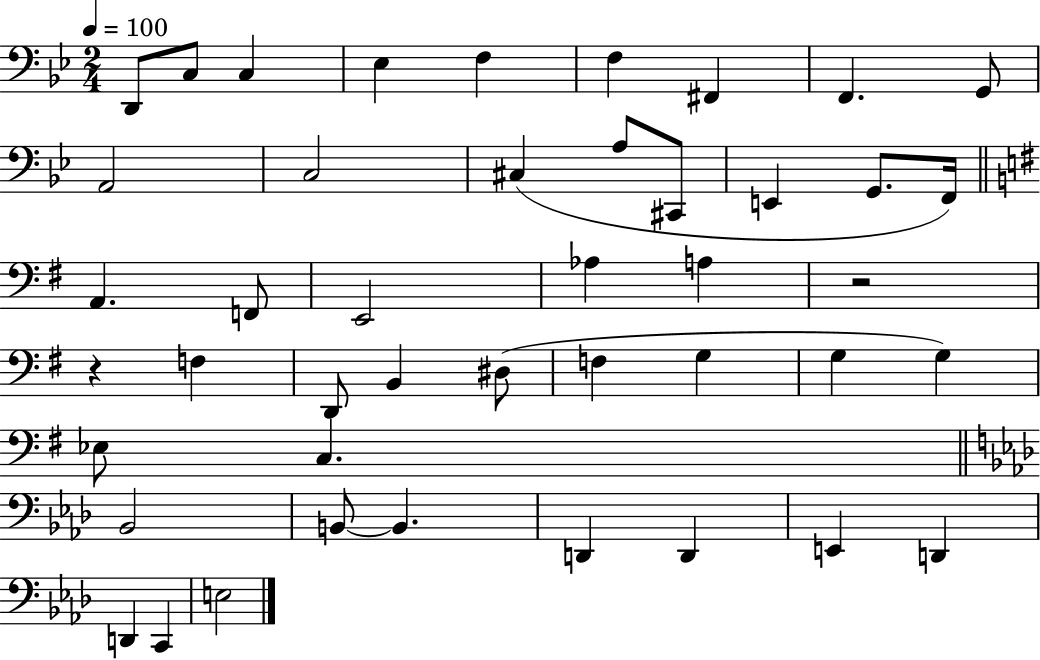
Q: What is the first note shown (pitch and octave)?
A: D2